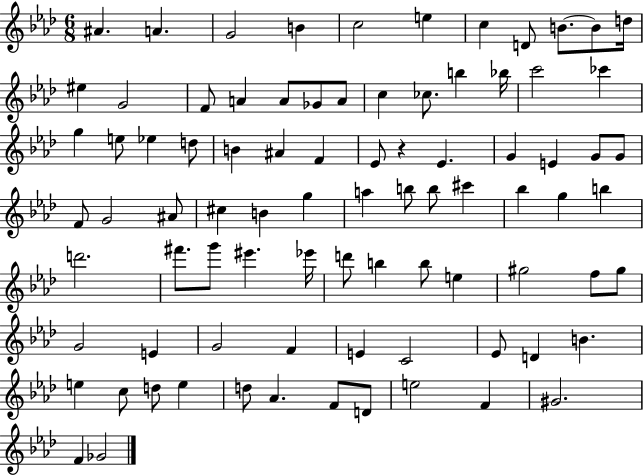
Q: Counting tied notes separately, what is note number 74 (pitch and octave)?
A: D5